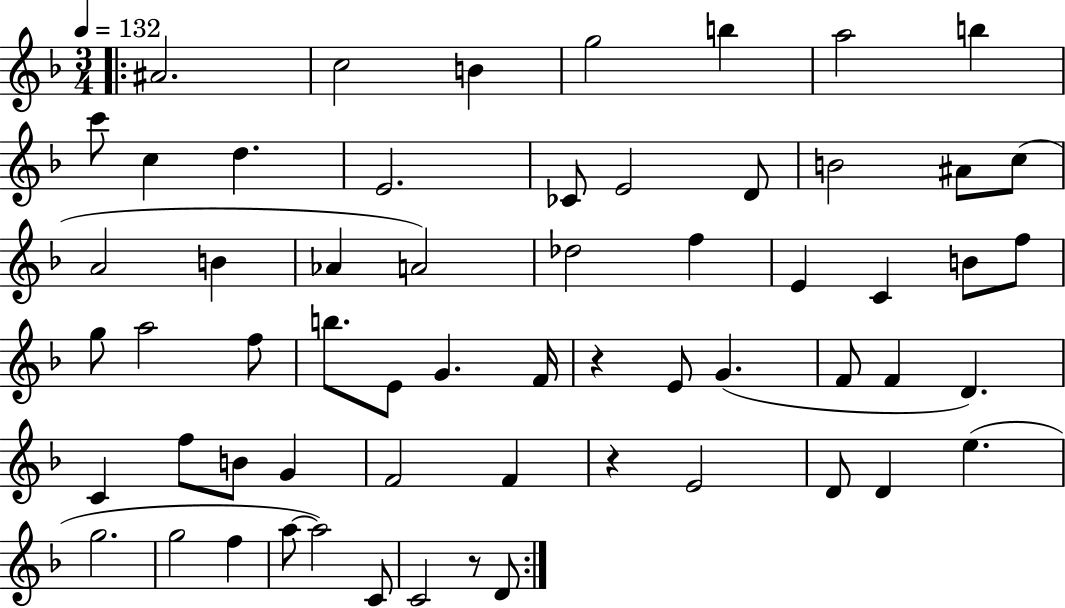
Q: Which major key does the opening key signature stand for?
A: F major